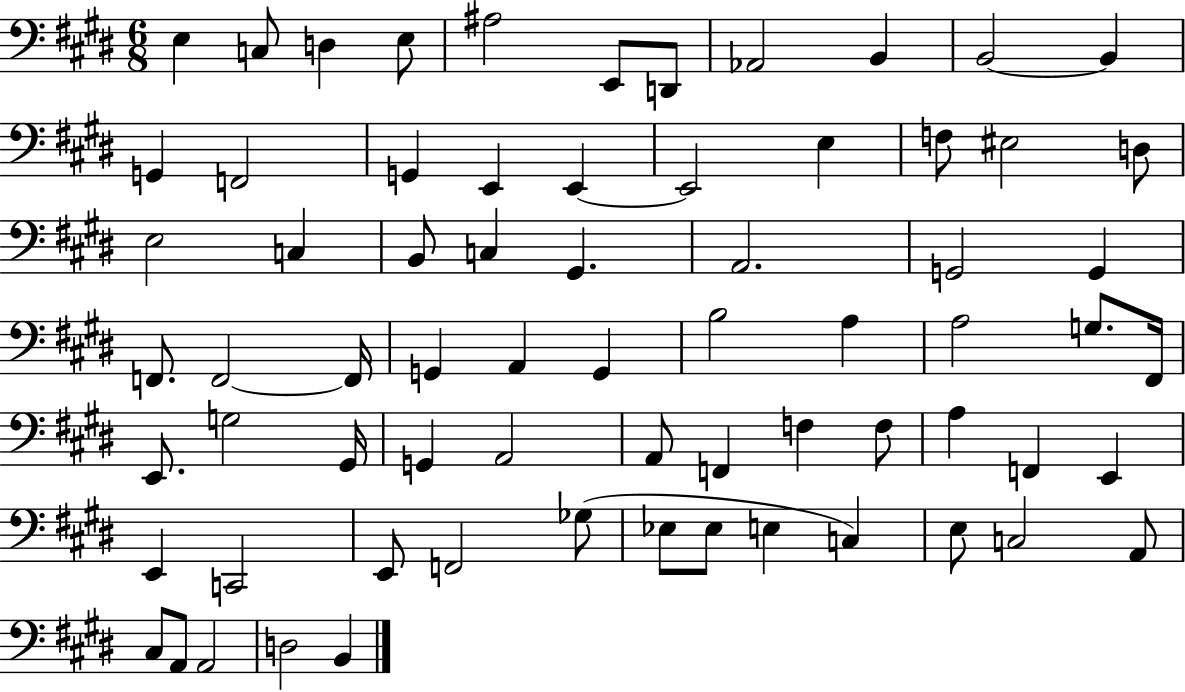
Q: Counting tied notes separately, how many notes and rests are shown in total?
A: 69